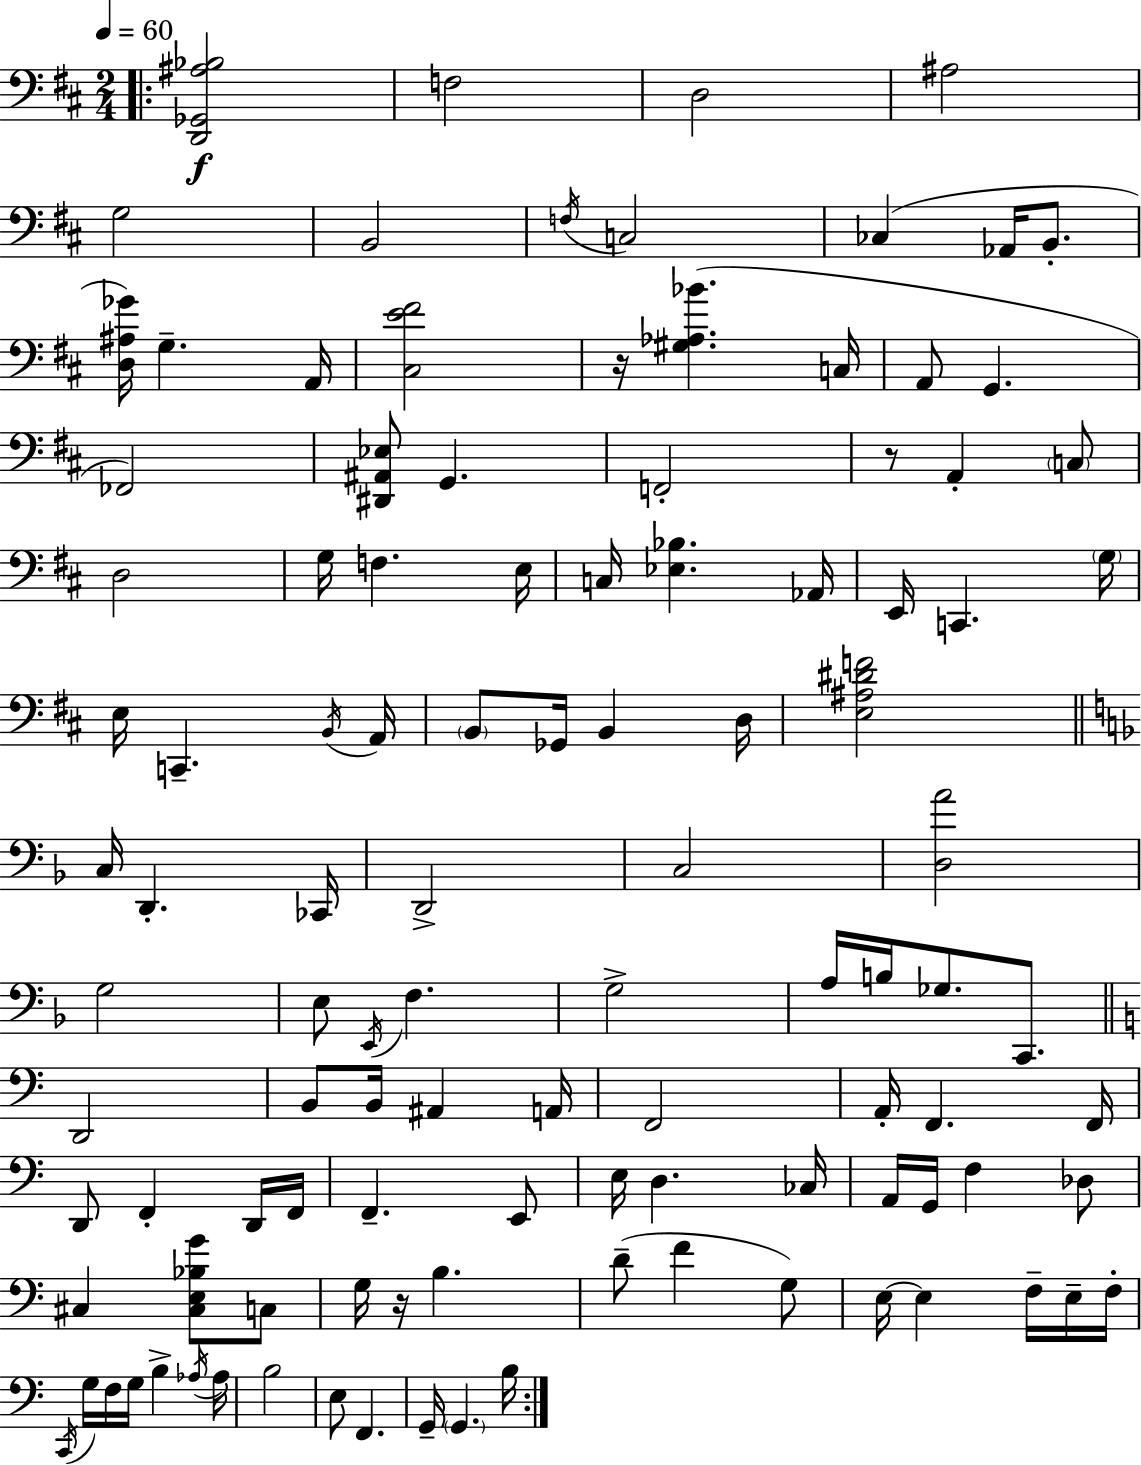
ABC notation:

X:1
T:
M:2/4
L:1/8
Q:1/4=60
K:D clef=bass
|: !f![D,,_G,,^A,_B,]4 | =F,4 | D,4 | ^A,4 |
G,4 | B,,4 | {/=F,/2} =C,4 | (_C,2 _A,,/2 .B,,3/2 |
[D,^A,_G]/2) !tenuto!=G,3 =A,,/2 | [C,EF]4 | z/2 ([^G,_A,_B]3 =C,/2 | A,, G,,3 |
_F,,4) | [^D,,^A,,_E,] G,,3 | .=F,,4 | z .A,,2 =C, |
D,4 | G,/2 =F,3 E,/2 | =C,/2 [_E,_B,]3 _A,,/2 | E,,/2 =C,,3 G,/2 |
E,/2 !tenuto!=C,,3 {/B,,/2} A,,/2 | B,, _G,,/2 B,,2 D,/2 | [E,^A,^D=F]4 ||
K:F clef=bass
C,/2 .D,,3 _C,,/2 | !accent!D,,4 | C,4 | [D,A]4 |
G,4 | E, {/E,,/2} F,3 | !accent!G,4 | A,/2 =B,/2 _G,3/2 C,,3/2 ||
K:C clef=bass
D,,4 | B,, B,,/2 ^A,,2 =A,,/2 | F,,4 | .A,,/2 F,,3 F,,/2 |
D,, .F,,2 D,,/2 F,,/2 | !tenuto!F,,3 E,, | E,/2 D,3 _C,/2 | A,,/2 G,,/2 F,2 _D, |
^C,2 [^C,E,_B,G] =C, | G,/2 z/2 B,3 | (!tenuto!D F2 G,) | E,/2- E,2 !tenuto!F,/2 !tenuto!E,/2 .F,/2 |
{/C,,/2} G,/2 F,/2 G,/2 !accent!B,2 {/_A,/2} _A,/2 | B,4 | E, F,,3 | !tenuto!G,,/2 G,,3 B,/2 :|